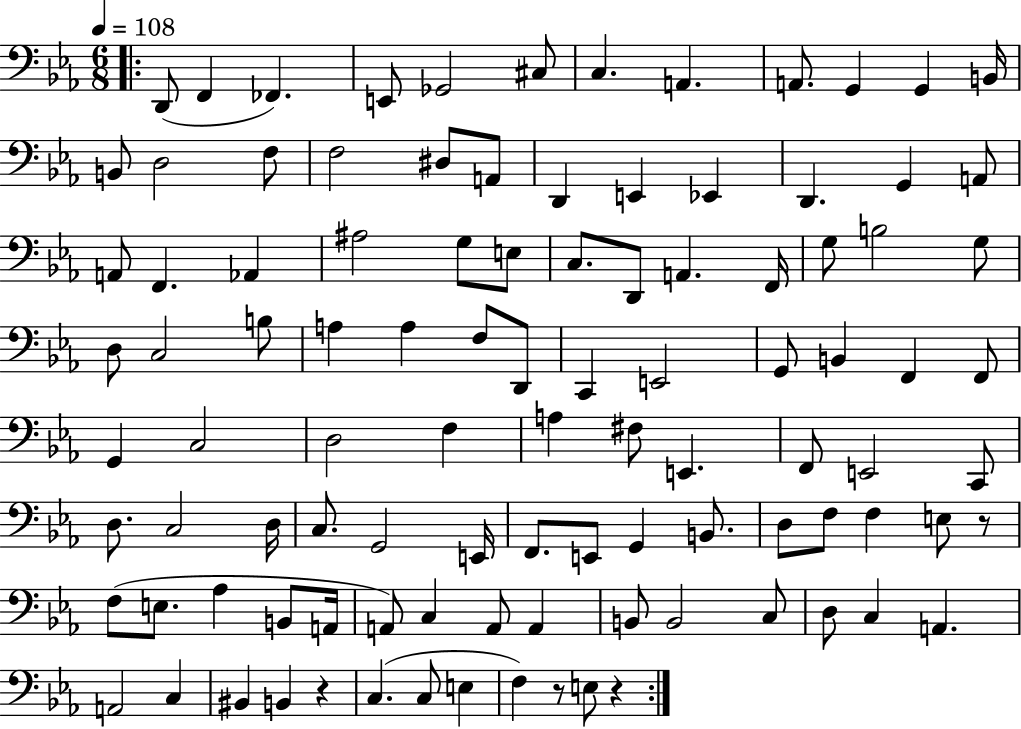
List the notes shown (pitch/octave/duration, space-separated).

D2/e F2/q Fb2/q. E2/e Gb2/h C#3/e C3/q. A2/q. A2/e. G2/q G2/q B2/s B2/e D3/h F3/e F3/h D#3/e A2/e D2/q E2/q Eb2/q D2/q. G2/q A2/e A2/e F2/q. Ab2/q A#3/h G3/e E3/e C3/e. D2/e A2/q. F2/s G3/e B3/h G3/e D3/e C3/h B3/e A3/q A3/q F3/e D2/e C2/q E2/h G2/e B2/q F2/q F2/e G2/q C3/h D3/h F3/q A3/q F#3/e E2/q. F2/e E2/h C2/e D3/e. C3/h D3/s C3/e. G2/h E2/s F2/e. E2/e G2/q B2/e. D3/e F3/e F3/q E3/e R/e F3/e E3/e. Ab3/q B2/e A2/s A2/e C3/q A2/e A2/q B2/e B2/h C3/e D3/e C3/q A2/q. A2/h C3/q B#2/q B2/q R/q C3/q. C3/e E3/q F3/q R/e E3/e R/q